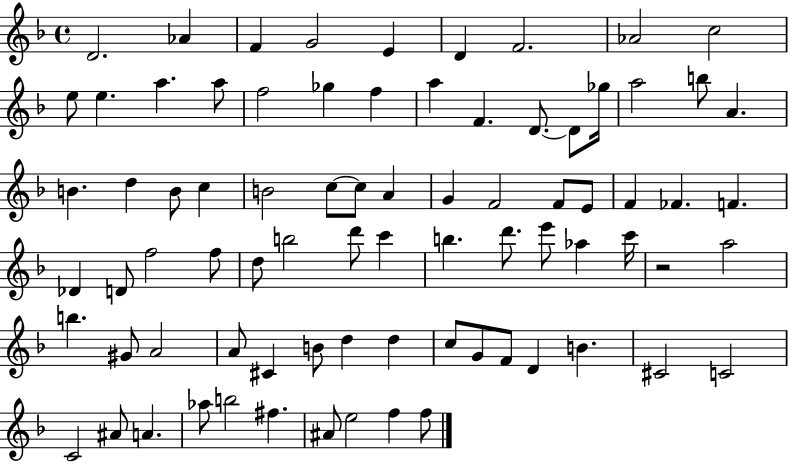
{
  \clef treble
  \time 4/4
  \defaultTimeSignature
  \key f \major
  d'2. aes'4 | f'4 g'2 e'4 | d'4 f'2. | aes'2 c''2 | \break e''8 e''4. a''4. a''8 | f''2 ges''4 f''4 | a''4 f'4. d'8.~ d'8 ges''16 | a''2 b''8 a'4. | \break b'4. d''4 b'8 c''4 | b'2 c''8~ c''8 a'4 | g'4 f'2 f'8 e'8 | f'4 fes'4. f'4. | \break des'4 d'8 f''2 f''8 | d''8 b''2 d'''8 c'''4 | b''4. d'''8. e'''8 aes''4 c'''16 | r2 a''2 | \break b''4. gis'8 a'2 | a'8 cis'4 b'8 d''4 d''4 | c''8 g'8 f'8 d'4 b'4. | cis'2 c'2 | \break c'2 ais'8 a'4. | aes''8 b''2 fis''4. | ais'8 e''2 f''4 f''8 | \bar "|."
}